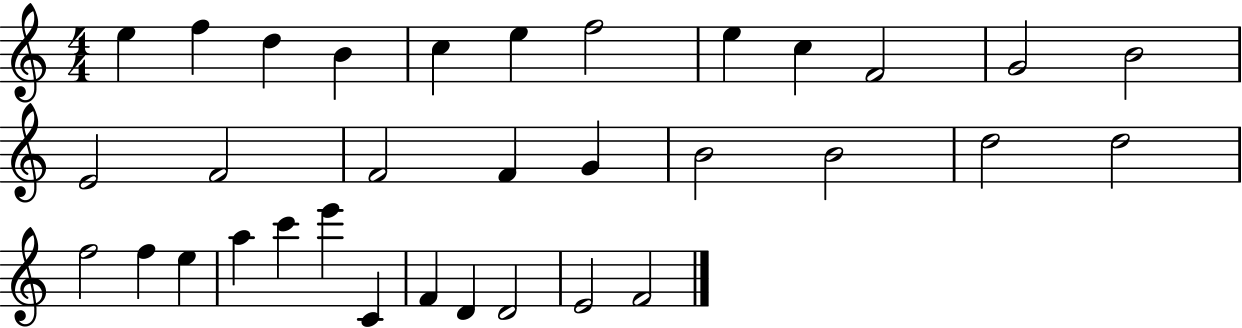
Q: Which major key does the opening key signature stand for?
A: C major